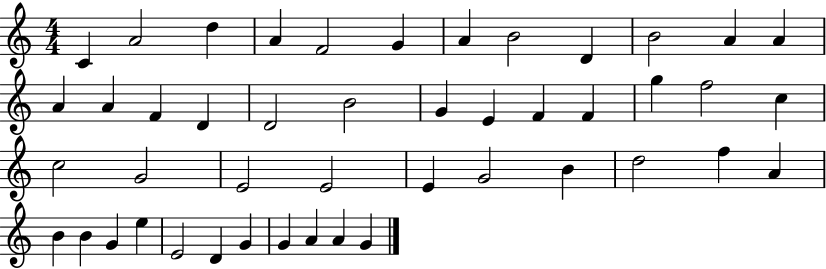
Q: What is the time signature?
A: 4/4